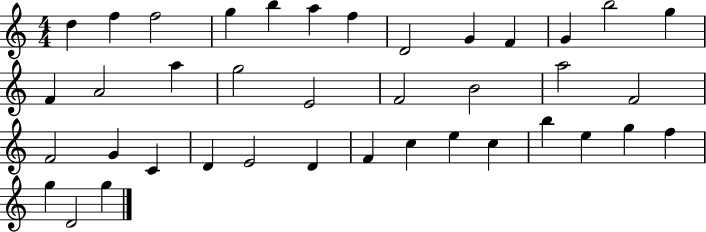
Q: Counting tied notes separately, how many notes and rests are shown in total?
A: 39